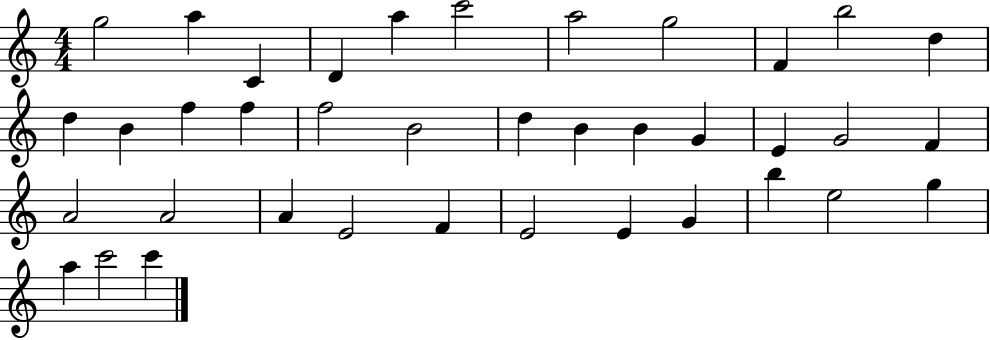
G5/h A5/q C4/q D4/q A5/q C6/h A5/h G5/h F4/q B5/h D5/q D5/q B4/q F5/q F5/q F5/h B4/h D5/q B4/q B4/q G4/q E4/q G4/h F4/q A4/h A4/h A4/q E4/h F4/q E4/h E4/q G4/q B5/q E5/h G5/q A5/q C6/h C6/q